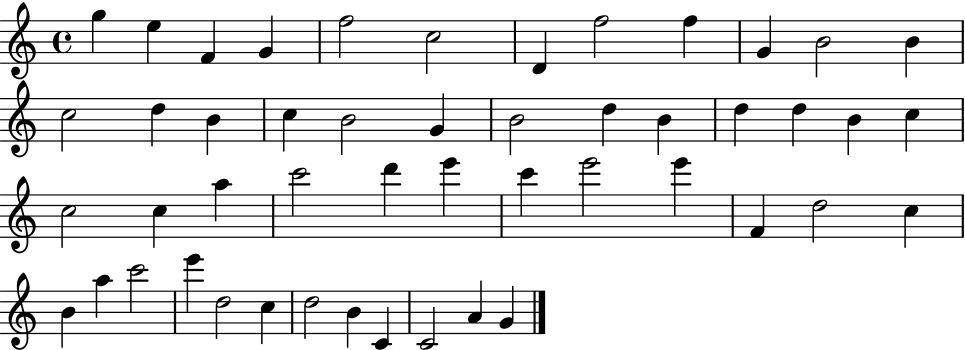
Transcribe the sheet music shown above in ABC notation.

X:1
T:
M:C
L:1/8
K:C
g2 e2 F2 G2 | f4 c4 | D2 f4 f2 | G2 B4 B2 |
c4 d2 B2 | c2 B4 G2 | B4 d2 B2 | d2 d2 B2 c2 |
c4 c2 a2 | c'4 d'2 e'2 | c'2 e'4 e'2 | F2 d4 c2 |
B2 a2 c'4 | e'2 d4 c2 | d4 B2 C2 | C4 A2 G2 |]